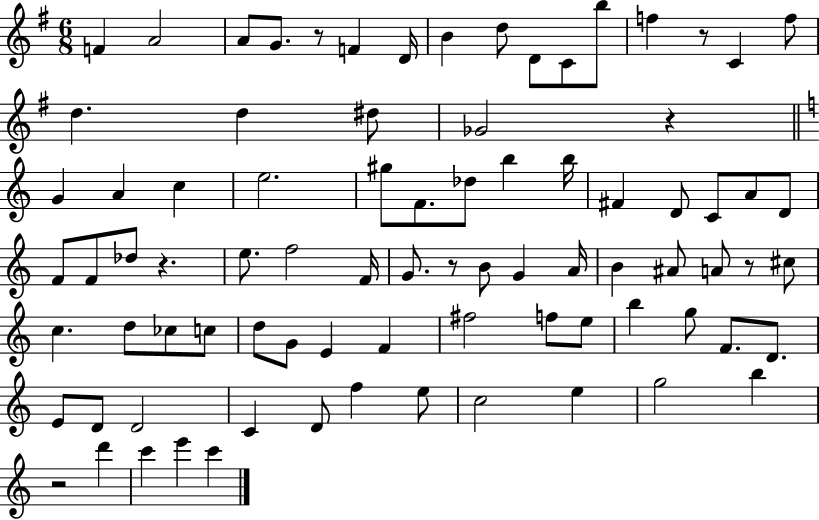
{
  \clef treble
  \numericTimeSignature
  \time 6/8
  \key g \major
  f'4 a'2 | a'8 g'8. r8 f'4 d'16 | b'4 d''8 d'8 c'8 b''8 | f''4 r8 c'4 f''8 | \break d''4. d''4 dis''8 | ges'2 r4 | \bar "||" \break \key c \major g'4 a'4 c''4 | e''2. | gis''8 f'8. des''8 b''4 b''16 | fis'4 d'8 c'8 a'8 d'8 | \break f'8 f'8 des''8 r4. | e''8. f''2 f'16 | g'8. r8 b'8 g'4 a'16 | b'4 ais'8 a'8 r8 cis''8 | \break c''4. d''8 ces''8 c''8 | d''8 g'8 e'4 f'4 | fis''2 f''8 e''8 | b''4 g''8 f'8. d'8. | \break e'8 d'8 d'2 | c'4 d'8 f''4 e''8 | c''2 e''4 | g''2 b''4 | \break r2 d'''4 | c'''4 e'''4 c'''4 | \bar "|."
}